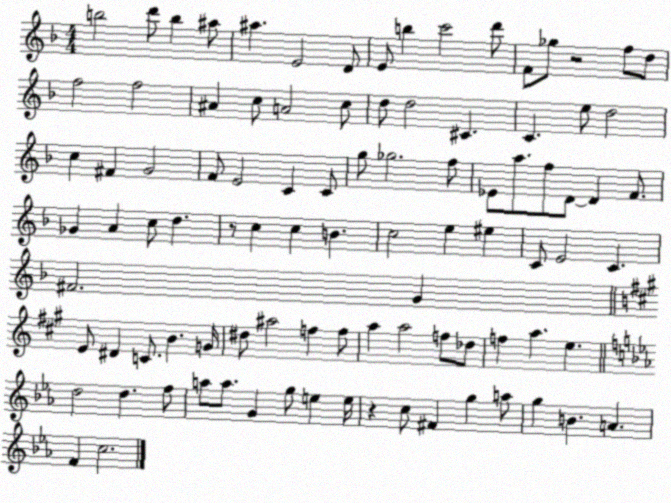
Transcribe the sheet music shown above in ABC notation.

X:1
T:
M:4/4
L:1/8
K:F
=b4 d' =b2 ^a | ^a3 E4 D | E =b2 c'4 d' | F _g z4 f d |
f4 f4 | ^A2 c =A4 c | d d4 ^C3 | C3 e d4 |
c2 ^F2 G4 | F E4 C2 C | g _g6 f | _E a3/2 f D- D2 F3/2 |
_G2 A2 c d3 | z c2 c2 =B3 | c4 e2 ^e2 | C E4 C3 |
^F6 G2 ||
K:A
E ^D2 =C3/2 B3 =G/2 | ^d ^a4 =f2 =f | a2 a4 =f _d | =f2 a3 e3 ||
K:Eb
d4 d3 f | =a =a3/2 G2 g =e2 =e/2 | z2 c ^F2 g2 =a | g2 =B3 =A3 |
F2 c6 |]